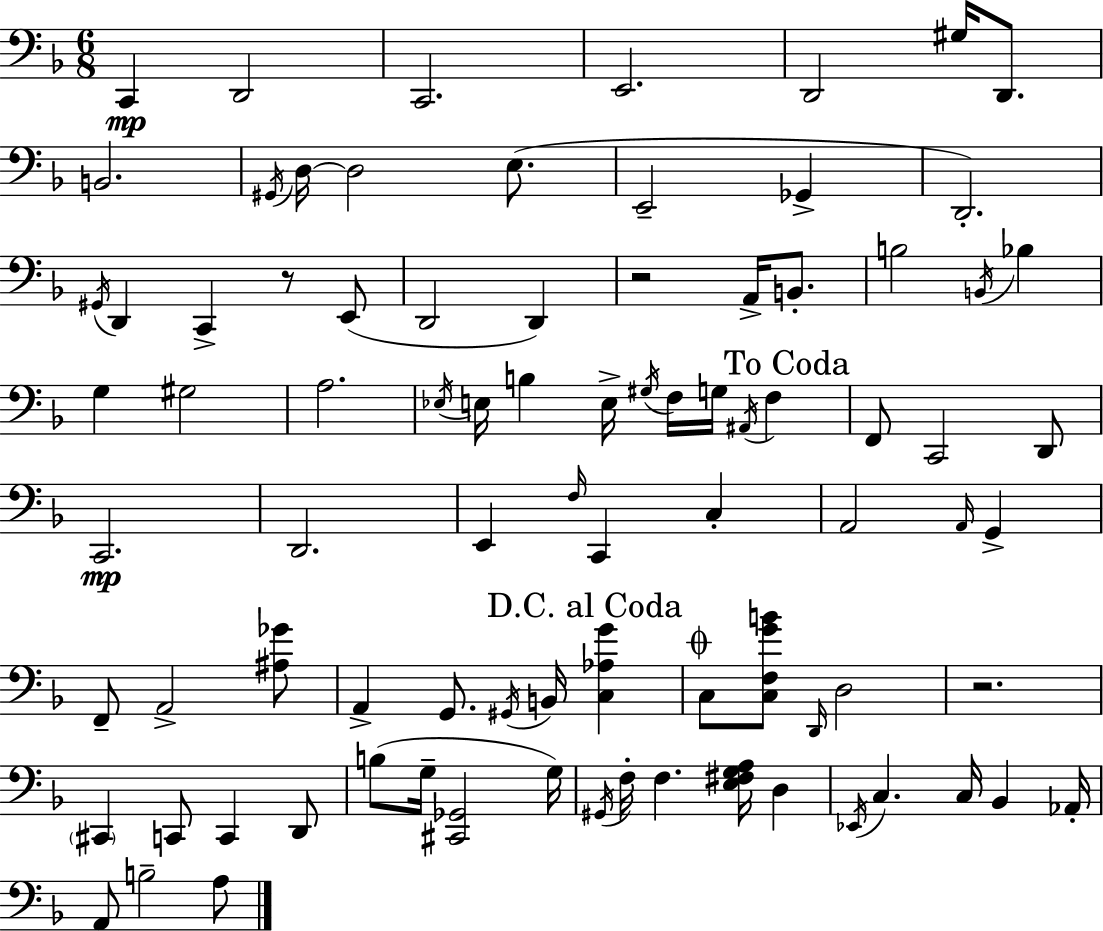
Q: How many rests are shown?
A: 3